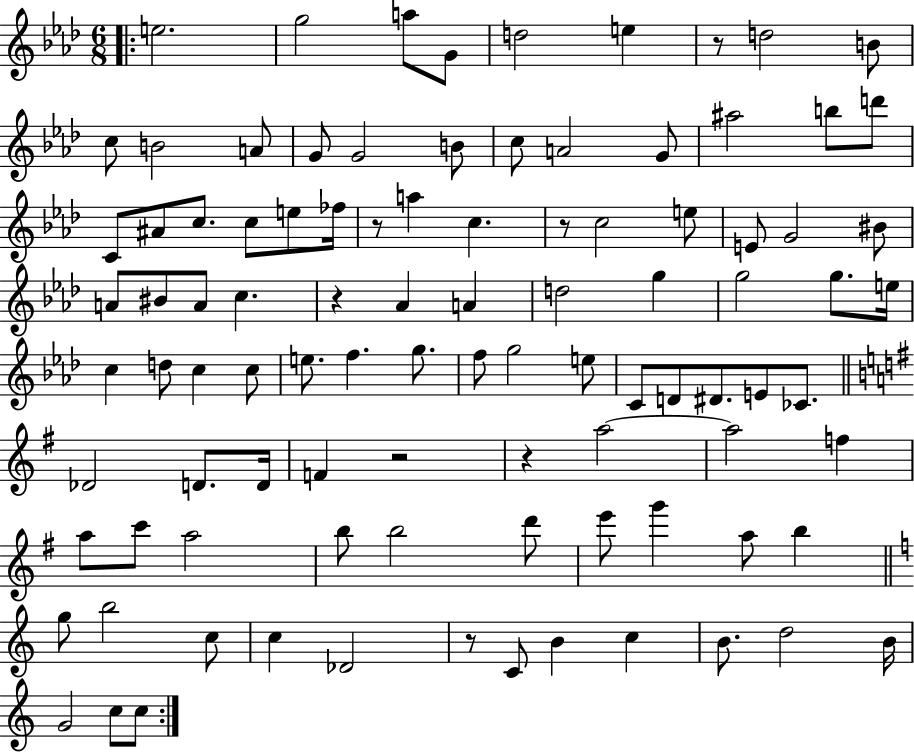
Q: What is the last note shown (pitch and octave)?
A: C5